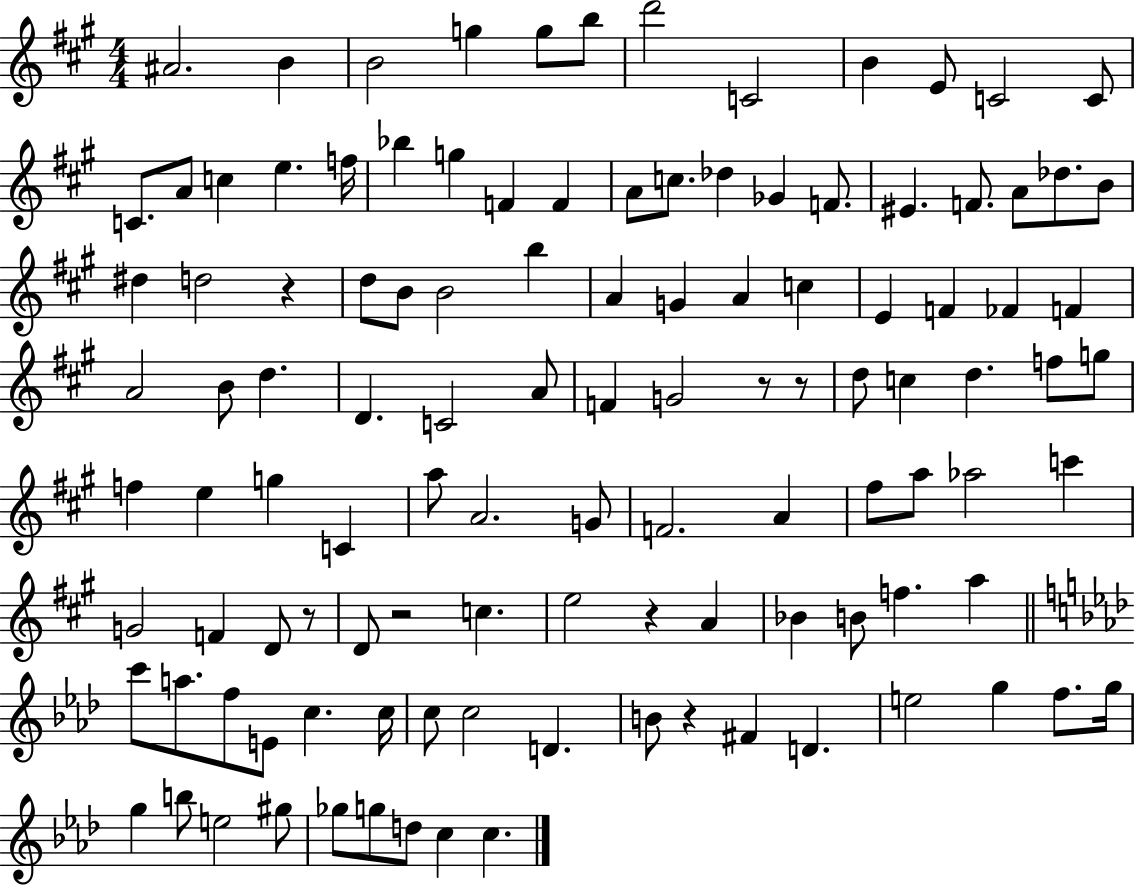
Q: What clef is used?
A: treble